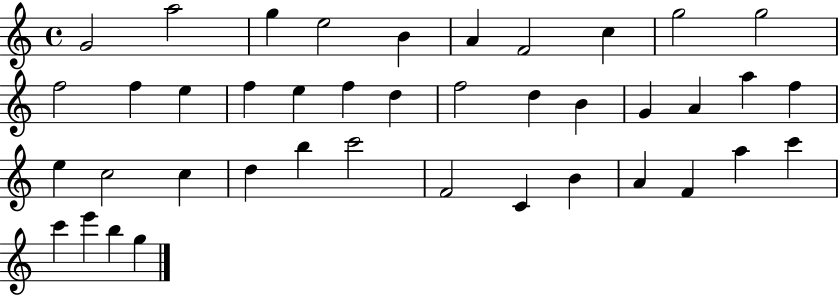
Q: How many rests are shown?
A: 0